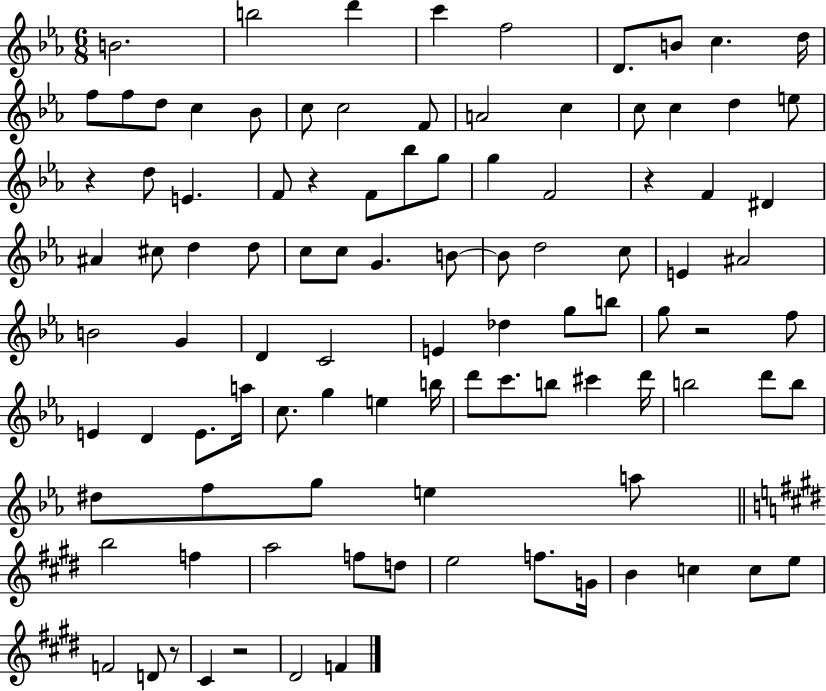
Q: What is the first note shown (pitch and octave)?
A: B4